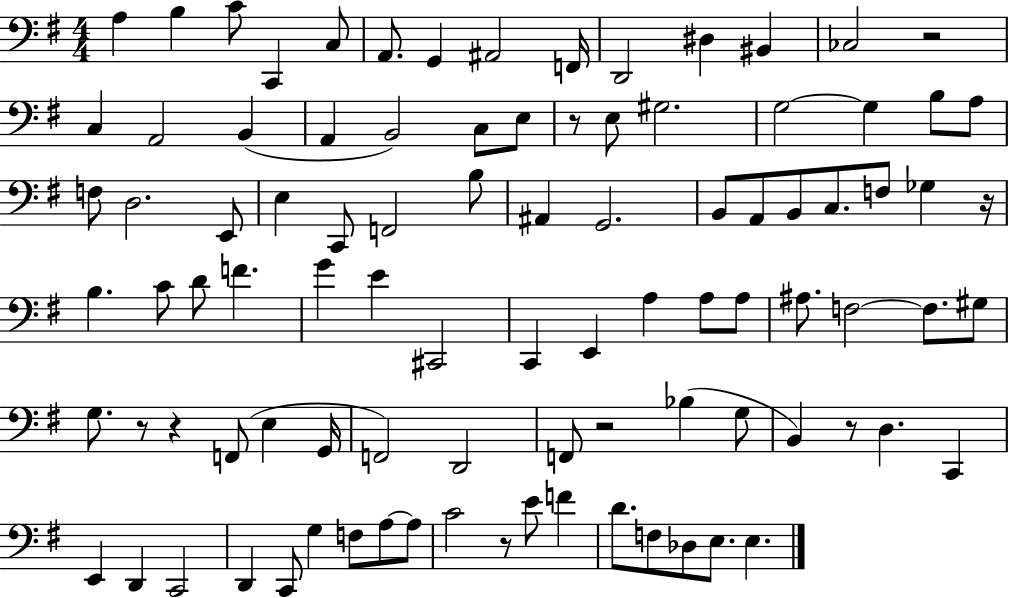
A3/q B3/q C4/e C2/q C3/e A2/e. G2/q A#2/h F2/s D2/h D#3/q B#2/q Cb3/h R/h C3/q A2/h B2/q A2/q B2/h C3/e E3/e R/e E3/e G#3/h. G3/h G3/q B3/e A3/e F3/e D3/h. E2/e E3/q C2/e F2/h B3/e A#2/q G2/h. B2/e A2/e B2/e C3/e. F3/e Gb3/q R/s B3/q. C4/e D4/e F4/q. G4/q E4/q C#2/h C2/q E2/q A3/q A3/e A3/e A#3/e. F3/h F3/e. G#3/e G3/e. R/e R/q F2/e E3/q G2/s F2/h D2/h F2/e R/h Bb3/q G3/e B2/q R/e D3/q. C2/q E2/q D2/q C2/h D2/q C2/e G3/q F3/e A3/e A3/e C4/h R/e E4/e F4/q D4/e. F3/e Db3/e E3/e. E3/q.